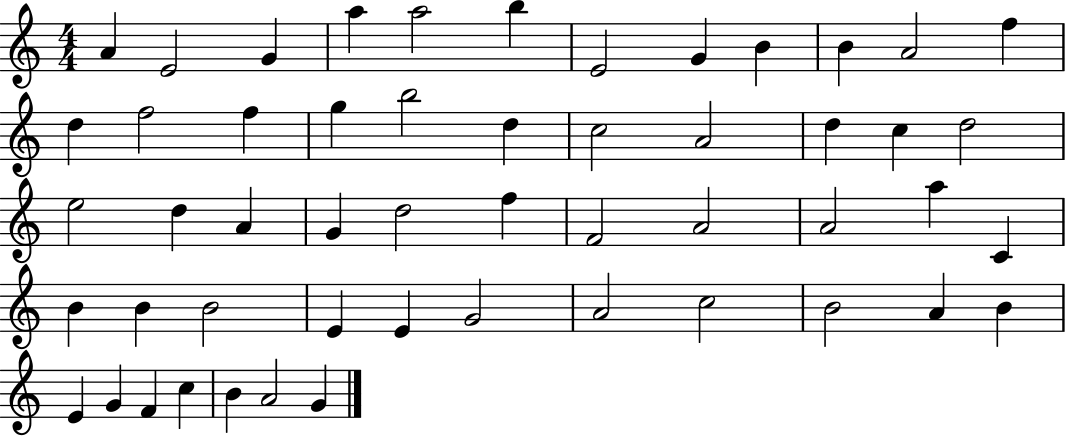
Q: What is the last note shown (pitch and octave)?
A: G4